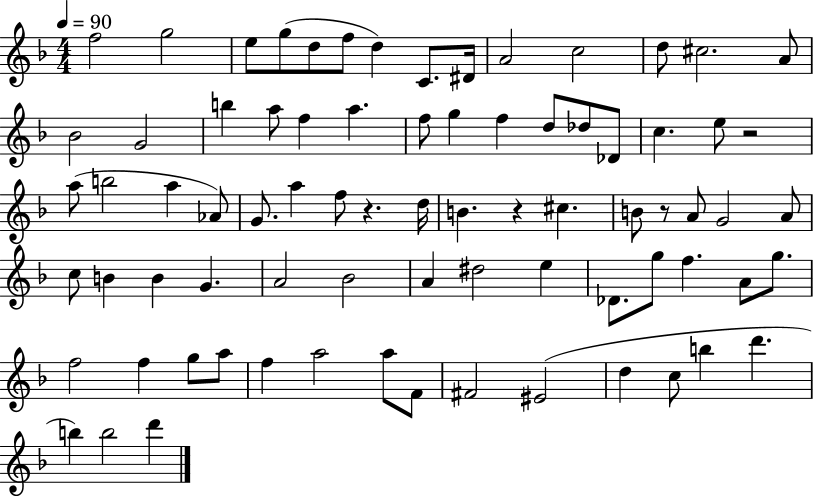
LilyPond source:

{
  \clef treble
  \numericTimeSignature
  \time 4/4
  \key f \major
  \tempo 4 = 90
  f''2 g''2 | e''8 g''8( d''8 f''8 d''4) c'8. dis'16 | a'2 c''2 | d''8 cis''2. a'8 | \break bes'2 g'2 | b''4 a''8 f''4 a''4. | f''8 g''4 f''4 d''8 des''8 des'8 | c''4. e''8 r2 | \break a''8( b''2 a''4 aes'8) | g'8. a''4 f''8 r4. d''16 | b'4. r4 cis''4. | b'8 r8 a'8 g'2 a'8 | \break c''8 b'4 b'4 g'4. | a'2 bes'2 | a'4 dis''2 e''4 | des'8. g''8 f''4. a'8 g''8. | \break f''2 f''4 g''8 a''8 | f''4 a''2 a''8 f'8 | fis'2 eis'2( | d''4 c''8 b''4 d'''4. | \break b''4) b''2 d'''4 | \bar "|."
}